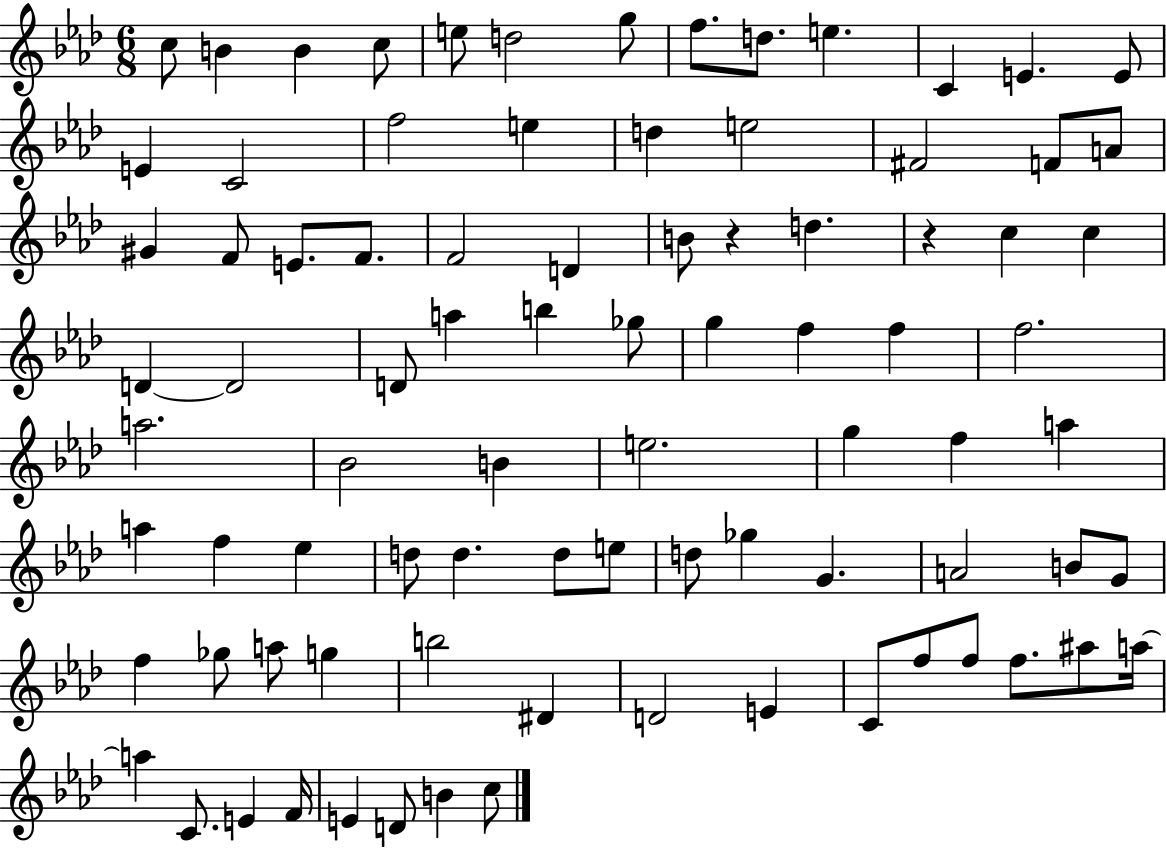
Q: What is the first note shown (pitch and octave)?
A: C5